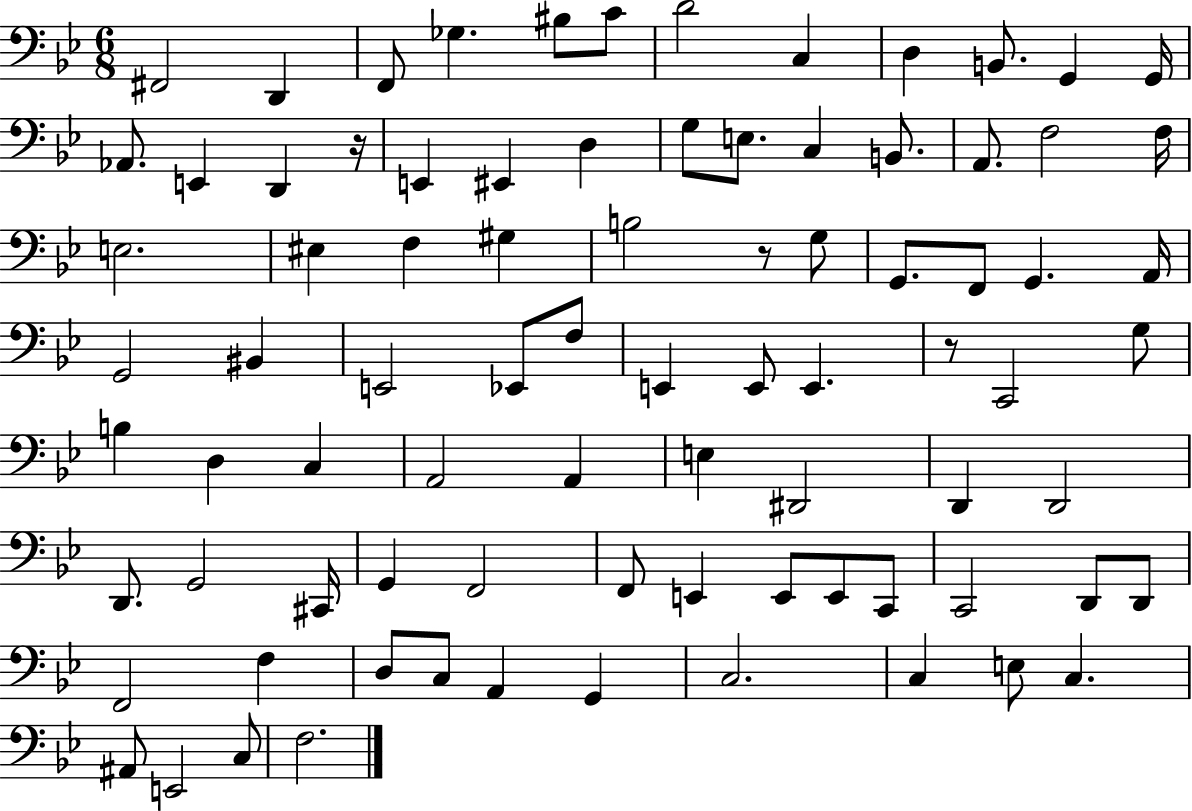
F#2/h D2/q F2/e Gb3/q. B#3/e C4/e D4/h C3/q D3/q B2/e. G2/q G2/s Ab2/e. E2/q D2/q R/s E2/q E#2/q D3/q G3/e E3/e. C3/q B2/e. A2/e. F3/h F3/s E3/h. E#3/q F3/q G#3/q B3/h R/e G3/e G2/e. F2/e G2/q. A2/s G2/h B#2/q E2/h Eb2/e F3/e E2/q E2/e E2/q. R/e C2/h G3/e B3/q D3/q C3/q A2/h A2/q E3/q D#2/h D2/q D2/h D2/e. G2/h C#2/s G2/q F2/h F2/e E2/q E2/e E2/e C2/e C2/h D2/e D2/e F2/h F3/q D3/e C3/e A2/q G2/q C3/h. C3/q E3/e C3/q. A#2/e E2/h C3/e F3/h.